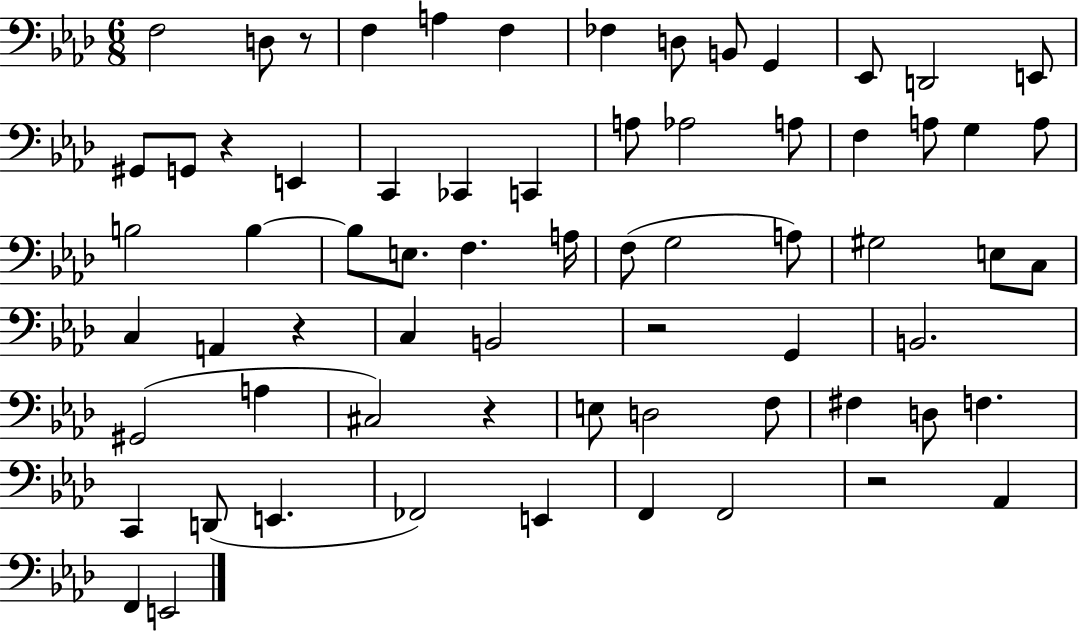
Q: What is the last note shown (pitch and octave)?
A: E2